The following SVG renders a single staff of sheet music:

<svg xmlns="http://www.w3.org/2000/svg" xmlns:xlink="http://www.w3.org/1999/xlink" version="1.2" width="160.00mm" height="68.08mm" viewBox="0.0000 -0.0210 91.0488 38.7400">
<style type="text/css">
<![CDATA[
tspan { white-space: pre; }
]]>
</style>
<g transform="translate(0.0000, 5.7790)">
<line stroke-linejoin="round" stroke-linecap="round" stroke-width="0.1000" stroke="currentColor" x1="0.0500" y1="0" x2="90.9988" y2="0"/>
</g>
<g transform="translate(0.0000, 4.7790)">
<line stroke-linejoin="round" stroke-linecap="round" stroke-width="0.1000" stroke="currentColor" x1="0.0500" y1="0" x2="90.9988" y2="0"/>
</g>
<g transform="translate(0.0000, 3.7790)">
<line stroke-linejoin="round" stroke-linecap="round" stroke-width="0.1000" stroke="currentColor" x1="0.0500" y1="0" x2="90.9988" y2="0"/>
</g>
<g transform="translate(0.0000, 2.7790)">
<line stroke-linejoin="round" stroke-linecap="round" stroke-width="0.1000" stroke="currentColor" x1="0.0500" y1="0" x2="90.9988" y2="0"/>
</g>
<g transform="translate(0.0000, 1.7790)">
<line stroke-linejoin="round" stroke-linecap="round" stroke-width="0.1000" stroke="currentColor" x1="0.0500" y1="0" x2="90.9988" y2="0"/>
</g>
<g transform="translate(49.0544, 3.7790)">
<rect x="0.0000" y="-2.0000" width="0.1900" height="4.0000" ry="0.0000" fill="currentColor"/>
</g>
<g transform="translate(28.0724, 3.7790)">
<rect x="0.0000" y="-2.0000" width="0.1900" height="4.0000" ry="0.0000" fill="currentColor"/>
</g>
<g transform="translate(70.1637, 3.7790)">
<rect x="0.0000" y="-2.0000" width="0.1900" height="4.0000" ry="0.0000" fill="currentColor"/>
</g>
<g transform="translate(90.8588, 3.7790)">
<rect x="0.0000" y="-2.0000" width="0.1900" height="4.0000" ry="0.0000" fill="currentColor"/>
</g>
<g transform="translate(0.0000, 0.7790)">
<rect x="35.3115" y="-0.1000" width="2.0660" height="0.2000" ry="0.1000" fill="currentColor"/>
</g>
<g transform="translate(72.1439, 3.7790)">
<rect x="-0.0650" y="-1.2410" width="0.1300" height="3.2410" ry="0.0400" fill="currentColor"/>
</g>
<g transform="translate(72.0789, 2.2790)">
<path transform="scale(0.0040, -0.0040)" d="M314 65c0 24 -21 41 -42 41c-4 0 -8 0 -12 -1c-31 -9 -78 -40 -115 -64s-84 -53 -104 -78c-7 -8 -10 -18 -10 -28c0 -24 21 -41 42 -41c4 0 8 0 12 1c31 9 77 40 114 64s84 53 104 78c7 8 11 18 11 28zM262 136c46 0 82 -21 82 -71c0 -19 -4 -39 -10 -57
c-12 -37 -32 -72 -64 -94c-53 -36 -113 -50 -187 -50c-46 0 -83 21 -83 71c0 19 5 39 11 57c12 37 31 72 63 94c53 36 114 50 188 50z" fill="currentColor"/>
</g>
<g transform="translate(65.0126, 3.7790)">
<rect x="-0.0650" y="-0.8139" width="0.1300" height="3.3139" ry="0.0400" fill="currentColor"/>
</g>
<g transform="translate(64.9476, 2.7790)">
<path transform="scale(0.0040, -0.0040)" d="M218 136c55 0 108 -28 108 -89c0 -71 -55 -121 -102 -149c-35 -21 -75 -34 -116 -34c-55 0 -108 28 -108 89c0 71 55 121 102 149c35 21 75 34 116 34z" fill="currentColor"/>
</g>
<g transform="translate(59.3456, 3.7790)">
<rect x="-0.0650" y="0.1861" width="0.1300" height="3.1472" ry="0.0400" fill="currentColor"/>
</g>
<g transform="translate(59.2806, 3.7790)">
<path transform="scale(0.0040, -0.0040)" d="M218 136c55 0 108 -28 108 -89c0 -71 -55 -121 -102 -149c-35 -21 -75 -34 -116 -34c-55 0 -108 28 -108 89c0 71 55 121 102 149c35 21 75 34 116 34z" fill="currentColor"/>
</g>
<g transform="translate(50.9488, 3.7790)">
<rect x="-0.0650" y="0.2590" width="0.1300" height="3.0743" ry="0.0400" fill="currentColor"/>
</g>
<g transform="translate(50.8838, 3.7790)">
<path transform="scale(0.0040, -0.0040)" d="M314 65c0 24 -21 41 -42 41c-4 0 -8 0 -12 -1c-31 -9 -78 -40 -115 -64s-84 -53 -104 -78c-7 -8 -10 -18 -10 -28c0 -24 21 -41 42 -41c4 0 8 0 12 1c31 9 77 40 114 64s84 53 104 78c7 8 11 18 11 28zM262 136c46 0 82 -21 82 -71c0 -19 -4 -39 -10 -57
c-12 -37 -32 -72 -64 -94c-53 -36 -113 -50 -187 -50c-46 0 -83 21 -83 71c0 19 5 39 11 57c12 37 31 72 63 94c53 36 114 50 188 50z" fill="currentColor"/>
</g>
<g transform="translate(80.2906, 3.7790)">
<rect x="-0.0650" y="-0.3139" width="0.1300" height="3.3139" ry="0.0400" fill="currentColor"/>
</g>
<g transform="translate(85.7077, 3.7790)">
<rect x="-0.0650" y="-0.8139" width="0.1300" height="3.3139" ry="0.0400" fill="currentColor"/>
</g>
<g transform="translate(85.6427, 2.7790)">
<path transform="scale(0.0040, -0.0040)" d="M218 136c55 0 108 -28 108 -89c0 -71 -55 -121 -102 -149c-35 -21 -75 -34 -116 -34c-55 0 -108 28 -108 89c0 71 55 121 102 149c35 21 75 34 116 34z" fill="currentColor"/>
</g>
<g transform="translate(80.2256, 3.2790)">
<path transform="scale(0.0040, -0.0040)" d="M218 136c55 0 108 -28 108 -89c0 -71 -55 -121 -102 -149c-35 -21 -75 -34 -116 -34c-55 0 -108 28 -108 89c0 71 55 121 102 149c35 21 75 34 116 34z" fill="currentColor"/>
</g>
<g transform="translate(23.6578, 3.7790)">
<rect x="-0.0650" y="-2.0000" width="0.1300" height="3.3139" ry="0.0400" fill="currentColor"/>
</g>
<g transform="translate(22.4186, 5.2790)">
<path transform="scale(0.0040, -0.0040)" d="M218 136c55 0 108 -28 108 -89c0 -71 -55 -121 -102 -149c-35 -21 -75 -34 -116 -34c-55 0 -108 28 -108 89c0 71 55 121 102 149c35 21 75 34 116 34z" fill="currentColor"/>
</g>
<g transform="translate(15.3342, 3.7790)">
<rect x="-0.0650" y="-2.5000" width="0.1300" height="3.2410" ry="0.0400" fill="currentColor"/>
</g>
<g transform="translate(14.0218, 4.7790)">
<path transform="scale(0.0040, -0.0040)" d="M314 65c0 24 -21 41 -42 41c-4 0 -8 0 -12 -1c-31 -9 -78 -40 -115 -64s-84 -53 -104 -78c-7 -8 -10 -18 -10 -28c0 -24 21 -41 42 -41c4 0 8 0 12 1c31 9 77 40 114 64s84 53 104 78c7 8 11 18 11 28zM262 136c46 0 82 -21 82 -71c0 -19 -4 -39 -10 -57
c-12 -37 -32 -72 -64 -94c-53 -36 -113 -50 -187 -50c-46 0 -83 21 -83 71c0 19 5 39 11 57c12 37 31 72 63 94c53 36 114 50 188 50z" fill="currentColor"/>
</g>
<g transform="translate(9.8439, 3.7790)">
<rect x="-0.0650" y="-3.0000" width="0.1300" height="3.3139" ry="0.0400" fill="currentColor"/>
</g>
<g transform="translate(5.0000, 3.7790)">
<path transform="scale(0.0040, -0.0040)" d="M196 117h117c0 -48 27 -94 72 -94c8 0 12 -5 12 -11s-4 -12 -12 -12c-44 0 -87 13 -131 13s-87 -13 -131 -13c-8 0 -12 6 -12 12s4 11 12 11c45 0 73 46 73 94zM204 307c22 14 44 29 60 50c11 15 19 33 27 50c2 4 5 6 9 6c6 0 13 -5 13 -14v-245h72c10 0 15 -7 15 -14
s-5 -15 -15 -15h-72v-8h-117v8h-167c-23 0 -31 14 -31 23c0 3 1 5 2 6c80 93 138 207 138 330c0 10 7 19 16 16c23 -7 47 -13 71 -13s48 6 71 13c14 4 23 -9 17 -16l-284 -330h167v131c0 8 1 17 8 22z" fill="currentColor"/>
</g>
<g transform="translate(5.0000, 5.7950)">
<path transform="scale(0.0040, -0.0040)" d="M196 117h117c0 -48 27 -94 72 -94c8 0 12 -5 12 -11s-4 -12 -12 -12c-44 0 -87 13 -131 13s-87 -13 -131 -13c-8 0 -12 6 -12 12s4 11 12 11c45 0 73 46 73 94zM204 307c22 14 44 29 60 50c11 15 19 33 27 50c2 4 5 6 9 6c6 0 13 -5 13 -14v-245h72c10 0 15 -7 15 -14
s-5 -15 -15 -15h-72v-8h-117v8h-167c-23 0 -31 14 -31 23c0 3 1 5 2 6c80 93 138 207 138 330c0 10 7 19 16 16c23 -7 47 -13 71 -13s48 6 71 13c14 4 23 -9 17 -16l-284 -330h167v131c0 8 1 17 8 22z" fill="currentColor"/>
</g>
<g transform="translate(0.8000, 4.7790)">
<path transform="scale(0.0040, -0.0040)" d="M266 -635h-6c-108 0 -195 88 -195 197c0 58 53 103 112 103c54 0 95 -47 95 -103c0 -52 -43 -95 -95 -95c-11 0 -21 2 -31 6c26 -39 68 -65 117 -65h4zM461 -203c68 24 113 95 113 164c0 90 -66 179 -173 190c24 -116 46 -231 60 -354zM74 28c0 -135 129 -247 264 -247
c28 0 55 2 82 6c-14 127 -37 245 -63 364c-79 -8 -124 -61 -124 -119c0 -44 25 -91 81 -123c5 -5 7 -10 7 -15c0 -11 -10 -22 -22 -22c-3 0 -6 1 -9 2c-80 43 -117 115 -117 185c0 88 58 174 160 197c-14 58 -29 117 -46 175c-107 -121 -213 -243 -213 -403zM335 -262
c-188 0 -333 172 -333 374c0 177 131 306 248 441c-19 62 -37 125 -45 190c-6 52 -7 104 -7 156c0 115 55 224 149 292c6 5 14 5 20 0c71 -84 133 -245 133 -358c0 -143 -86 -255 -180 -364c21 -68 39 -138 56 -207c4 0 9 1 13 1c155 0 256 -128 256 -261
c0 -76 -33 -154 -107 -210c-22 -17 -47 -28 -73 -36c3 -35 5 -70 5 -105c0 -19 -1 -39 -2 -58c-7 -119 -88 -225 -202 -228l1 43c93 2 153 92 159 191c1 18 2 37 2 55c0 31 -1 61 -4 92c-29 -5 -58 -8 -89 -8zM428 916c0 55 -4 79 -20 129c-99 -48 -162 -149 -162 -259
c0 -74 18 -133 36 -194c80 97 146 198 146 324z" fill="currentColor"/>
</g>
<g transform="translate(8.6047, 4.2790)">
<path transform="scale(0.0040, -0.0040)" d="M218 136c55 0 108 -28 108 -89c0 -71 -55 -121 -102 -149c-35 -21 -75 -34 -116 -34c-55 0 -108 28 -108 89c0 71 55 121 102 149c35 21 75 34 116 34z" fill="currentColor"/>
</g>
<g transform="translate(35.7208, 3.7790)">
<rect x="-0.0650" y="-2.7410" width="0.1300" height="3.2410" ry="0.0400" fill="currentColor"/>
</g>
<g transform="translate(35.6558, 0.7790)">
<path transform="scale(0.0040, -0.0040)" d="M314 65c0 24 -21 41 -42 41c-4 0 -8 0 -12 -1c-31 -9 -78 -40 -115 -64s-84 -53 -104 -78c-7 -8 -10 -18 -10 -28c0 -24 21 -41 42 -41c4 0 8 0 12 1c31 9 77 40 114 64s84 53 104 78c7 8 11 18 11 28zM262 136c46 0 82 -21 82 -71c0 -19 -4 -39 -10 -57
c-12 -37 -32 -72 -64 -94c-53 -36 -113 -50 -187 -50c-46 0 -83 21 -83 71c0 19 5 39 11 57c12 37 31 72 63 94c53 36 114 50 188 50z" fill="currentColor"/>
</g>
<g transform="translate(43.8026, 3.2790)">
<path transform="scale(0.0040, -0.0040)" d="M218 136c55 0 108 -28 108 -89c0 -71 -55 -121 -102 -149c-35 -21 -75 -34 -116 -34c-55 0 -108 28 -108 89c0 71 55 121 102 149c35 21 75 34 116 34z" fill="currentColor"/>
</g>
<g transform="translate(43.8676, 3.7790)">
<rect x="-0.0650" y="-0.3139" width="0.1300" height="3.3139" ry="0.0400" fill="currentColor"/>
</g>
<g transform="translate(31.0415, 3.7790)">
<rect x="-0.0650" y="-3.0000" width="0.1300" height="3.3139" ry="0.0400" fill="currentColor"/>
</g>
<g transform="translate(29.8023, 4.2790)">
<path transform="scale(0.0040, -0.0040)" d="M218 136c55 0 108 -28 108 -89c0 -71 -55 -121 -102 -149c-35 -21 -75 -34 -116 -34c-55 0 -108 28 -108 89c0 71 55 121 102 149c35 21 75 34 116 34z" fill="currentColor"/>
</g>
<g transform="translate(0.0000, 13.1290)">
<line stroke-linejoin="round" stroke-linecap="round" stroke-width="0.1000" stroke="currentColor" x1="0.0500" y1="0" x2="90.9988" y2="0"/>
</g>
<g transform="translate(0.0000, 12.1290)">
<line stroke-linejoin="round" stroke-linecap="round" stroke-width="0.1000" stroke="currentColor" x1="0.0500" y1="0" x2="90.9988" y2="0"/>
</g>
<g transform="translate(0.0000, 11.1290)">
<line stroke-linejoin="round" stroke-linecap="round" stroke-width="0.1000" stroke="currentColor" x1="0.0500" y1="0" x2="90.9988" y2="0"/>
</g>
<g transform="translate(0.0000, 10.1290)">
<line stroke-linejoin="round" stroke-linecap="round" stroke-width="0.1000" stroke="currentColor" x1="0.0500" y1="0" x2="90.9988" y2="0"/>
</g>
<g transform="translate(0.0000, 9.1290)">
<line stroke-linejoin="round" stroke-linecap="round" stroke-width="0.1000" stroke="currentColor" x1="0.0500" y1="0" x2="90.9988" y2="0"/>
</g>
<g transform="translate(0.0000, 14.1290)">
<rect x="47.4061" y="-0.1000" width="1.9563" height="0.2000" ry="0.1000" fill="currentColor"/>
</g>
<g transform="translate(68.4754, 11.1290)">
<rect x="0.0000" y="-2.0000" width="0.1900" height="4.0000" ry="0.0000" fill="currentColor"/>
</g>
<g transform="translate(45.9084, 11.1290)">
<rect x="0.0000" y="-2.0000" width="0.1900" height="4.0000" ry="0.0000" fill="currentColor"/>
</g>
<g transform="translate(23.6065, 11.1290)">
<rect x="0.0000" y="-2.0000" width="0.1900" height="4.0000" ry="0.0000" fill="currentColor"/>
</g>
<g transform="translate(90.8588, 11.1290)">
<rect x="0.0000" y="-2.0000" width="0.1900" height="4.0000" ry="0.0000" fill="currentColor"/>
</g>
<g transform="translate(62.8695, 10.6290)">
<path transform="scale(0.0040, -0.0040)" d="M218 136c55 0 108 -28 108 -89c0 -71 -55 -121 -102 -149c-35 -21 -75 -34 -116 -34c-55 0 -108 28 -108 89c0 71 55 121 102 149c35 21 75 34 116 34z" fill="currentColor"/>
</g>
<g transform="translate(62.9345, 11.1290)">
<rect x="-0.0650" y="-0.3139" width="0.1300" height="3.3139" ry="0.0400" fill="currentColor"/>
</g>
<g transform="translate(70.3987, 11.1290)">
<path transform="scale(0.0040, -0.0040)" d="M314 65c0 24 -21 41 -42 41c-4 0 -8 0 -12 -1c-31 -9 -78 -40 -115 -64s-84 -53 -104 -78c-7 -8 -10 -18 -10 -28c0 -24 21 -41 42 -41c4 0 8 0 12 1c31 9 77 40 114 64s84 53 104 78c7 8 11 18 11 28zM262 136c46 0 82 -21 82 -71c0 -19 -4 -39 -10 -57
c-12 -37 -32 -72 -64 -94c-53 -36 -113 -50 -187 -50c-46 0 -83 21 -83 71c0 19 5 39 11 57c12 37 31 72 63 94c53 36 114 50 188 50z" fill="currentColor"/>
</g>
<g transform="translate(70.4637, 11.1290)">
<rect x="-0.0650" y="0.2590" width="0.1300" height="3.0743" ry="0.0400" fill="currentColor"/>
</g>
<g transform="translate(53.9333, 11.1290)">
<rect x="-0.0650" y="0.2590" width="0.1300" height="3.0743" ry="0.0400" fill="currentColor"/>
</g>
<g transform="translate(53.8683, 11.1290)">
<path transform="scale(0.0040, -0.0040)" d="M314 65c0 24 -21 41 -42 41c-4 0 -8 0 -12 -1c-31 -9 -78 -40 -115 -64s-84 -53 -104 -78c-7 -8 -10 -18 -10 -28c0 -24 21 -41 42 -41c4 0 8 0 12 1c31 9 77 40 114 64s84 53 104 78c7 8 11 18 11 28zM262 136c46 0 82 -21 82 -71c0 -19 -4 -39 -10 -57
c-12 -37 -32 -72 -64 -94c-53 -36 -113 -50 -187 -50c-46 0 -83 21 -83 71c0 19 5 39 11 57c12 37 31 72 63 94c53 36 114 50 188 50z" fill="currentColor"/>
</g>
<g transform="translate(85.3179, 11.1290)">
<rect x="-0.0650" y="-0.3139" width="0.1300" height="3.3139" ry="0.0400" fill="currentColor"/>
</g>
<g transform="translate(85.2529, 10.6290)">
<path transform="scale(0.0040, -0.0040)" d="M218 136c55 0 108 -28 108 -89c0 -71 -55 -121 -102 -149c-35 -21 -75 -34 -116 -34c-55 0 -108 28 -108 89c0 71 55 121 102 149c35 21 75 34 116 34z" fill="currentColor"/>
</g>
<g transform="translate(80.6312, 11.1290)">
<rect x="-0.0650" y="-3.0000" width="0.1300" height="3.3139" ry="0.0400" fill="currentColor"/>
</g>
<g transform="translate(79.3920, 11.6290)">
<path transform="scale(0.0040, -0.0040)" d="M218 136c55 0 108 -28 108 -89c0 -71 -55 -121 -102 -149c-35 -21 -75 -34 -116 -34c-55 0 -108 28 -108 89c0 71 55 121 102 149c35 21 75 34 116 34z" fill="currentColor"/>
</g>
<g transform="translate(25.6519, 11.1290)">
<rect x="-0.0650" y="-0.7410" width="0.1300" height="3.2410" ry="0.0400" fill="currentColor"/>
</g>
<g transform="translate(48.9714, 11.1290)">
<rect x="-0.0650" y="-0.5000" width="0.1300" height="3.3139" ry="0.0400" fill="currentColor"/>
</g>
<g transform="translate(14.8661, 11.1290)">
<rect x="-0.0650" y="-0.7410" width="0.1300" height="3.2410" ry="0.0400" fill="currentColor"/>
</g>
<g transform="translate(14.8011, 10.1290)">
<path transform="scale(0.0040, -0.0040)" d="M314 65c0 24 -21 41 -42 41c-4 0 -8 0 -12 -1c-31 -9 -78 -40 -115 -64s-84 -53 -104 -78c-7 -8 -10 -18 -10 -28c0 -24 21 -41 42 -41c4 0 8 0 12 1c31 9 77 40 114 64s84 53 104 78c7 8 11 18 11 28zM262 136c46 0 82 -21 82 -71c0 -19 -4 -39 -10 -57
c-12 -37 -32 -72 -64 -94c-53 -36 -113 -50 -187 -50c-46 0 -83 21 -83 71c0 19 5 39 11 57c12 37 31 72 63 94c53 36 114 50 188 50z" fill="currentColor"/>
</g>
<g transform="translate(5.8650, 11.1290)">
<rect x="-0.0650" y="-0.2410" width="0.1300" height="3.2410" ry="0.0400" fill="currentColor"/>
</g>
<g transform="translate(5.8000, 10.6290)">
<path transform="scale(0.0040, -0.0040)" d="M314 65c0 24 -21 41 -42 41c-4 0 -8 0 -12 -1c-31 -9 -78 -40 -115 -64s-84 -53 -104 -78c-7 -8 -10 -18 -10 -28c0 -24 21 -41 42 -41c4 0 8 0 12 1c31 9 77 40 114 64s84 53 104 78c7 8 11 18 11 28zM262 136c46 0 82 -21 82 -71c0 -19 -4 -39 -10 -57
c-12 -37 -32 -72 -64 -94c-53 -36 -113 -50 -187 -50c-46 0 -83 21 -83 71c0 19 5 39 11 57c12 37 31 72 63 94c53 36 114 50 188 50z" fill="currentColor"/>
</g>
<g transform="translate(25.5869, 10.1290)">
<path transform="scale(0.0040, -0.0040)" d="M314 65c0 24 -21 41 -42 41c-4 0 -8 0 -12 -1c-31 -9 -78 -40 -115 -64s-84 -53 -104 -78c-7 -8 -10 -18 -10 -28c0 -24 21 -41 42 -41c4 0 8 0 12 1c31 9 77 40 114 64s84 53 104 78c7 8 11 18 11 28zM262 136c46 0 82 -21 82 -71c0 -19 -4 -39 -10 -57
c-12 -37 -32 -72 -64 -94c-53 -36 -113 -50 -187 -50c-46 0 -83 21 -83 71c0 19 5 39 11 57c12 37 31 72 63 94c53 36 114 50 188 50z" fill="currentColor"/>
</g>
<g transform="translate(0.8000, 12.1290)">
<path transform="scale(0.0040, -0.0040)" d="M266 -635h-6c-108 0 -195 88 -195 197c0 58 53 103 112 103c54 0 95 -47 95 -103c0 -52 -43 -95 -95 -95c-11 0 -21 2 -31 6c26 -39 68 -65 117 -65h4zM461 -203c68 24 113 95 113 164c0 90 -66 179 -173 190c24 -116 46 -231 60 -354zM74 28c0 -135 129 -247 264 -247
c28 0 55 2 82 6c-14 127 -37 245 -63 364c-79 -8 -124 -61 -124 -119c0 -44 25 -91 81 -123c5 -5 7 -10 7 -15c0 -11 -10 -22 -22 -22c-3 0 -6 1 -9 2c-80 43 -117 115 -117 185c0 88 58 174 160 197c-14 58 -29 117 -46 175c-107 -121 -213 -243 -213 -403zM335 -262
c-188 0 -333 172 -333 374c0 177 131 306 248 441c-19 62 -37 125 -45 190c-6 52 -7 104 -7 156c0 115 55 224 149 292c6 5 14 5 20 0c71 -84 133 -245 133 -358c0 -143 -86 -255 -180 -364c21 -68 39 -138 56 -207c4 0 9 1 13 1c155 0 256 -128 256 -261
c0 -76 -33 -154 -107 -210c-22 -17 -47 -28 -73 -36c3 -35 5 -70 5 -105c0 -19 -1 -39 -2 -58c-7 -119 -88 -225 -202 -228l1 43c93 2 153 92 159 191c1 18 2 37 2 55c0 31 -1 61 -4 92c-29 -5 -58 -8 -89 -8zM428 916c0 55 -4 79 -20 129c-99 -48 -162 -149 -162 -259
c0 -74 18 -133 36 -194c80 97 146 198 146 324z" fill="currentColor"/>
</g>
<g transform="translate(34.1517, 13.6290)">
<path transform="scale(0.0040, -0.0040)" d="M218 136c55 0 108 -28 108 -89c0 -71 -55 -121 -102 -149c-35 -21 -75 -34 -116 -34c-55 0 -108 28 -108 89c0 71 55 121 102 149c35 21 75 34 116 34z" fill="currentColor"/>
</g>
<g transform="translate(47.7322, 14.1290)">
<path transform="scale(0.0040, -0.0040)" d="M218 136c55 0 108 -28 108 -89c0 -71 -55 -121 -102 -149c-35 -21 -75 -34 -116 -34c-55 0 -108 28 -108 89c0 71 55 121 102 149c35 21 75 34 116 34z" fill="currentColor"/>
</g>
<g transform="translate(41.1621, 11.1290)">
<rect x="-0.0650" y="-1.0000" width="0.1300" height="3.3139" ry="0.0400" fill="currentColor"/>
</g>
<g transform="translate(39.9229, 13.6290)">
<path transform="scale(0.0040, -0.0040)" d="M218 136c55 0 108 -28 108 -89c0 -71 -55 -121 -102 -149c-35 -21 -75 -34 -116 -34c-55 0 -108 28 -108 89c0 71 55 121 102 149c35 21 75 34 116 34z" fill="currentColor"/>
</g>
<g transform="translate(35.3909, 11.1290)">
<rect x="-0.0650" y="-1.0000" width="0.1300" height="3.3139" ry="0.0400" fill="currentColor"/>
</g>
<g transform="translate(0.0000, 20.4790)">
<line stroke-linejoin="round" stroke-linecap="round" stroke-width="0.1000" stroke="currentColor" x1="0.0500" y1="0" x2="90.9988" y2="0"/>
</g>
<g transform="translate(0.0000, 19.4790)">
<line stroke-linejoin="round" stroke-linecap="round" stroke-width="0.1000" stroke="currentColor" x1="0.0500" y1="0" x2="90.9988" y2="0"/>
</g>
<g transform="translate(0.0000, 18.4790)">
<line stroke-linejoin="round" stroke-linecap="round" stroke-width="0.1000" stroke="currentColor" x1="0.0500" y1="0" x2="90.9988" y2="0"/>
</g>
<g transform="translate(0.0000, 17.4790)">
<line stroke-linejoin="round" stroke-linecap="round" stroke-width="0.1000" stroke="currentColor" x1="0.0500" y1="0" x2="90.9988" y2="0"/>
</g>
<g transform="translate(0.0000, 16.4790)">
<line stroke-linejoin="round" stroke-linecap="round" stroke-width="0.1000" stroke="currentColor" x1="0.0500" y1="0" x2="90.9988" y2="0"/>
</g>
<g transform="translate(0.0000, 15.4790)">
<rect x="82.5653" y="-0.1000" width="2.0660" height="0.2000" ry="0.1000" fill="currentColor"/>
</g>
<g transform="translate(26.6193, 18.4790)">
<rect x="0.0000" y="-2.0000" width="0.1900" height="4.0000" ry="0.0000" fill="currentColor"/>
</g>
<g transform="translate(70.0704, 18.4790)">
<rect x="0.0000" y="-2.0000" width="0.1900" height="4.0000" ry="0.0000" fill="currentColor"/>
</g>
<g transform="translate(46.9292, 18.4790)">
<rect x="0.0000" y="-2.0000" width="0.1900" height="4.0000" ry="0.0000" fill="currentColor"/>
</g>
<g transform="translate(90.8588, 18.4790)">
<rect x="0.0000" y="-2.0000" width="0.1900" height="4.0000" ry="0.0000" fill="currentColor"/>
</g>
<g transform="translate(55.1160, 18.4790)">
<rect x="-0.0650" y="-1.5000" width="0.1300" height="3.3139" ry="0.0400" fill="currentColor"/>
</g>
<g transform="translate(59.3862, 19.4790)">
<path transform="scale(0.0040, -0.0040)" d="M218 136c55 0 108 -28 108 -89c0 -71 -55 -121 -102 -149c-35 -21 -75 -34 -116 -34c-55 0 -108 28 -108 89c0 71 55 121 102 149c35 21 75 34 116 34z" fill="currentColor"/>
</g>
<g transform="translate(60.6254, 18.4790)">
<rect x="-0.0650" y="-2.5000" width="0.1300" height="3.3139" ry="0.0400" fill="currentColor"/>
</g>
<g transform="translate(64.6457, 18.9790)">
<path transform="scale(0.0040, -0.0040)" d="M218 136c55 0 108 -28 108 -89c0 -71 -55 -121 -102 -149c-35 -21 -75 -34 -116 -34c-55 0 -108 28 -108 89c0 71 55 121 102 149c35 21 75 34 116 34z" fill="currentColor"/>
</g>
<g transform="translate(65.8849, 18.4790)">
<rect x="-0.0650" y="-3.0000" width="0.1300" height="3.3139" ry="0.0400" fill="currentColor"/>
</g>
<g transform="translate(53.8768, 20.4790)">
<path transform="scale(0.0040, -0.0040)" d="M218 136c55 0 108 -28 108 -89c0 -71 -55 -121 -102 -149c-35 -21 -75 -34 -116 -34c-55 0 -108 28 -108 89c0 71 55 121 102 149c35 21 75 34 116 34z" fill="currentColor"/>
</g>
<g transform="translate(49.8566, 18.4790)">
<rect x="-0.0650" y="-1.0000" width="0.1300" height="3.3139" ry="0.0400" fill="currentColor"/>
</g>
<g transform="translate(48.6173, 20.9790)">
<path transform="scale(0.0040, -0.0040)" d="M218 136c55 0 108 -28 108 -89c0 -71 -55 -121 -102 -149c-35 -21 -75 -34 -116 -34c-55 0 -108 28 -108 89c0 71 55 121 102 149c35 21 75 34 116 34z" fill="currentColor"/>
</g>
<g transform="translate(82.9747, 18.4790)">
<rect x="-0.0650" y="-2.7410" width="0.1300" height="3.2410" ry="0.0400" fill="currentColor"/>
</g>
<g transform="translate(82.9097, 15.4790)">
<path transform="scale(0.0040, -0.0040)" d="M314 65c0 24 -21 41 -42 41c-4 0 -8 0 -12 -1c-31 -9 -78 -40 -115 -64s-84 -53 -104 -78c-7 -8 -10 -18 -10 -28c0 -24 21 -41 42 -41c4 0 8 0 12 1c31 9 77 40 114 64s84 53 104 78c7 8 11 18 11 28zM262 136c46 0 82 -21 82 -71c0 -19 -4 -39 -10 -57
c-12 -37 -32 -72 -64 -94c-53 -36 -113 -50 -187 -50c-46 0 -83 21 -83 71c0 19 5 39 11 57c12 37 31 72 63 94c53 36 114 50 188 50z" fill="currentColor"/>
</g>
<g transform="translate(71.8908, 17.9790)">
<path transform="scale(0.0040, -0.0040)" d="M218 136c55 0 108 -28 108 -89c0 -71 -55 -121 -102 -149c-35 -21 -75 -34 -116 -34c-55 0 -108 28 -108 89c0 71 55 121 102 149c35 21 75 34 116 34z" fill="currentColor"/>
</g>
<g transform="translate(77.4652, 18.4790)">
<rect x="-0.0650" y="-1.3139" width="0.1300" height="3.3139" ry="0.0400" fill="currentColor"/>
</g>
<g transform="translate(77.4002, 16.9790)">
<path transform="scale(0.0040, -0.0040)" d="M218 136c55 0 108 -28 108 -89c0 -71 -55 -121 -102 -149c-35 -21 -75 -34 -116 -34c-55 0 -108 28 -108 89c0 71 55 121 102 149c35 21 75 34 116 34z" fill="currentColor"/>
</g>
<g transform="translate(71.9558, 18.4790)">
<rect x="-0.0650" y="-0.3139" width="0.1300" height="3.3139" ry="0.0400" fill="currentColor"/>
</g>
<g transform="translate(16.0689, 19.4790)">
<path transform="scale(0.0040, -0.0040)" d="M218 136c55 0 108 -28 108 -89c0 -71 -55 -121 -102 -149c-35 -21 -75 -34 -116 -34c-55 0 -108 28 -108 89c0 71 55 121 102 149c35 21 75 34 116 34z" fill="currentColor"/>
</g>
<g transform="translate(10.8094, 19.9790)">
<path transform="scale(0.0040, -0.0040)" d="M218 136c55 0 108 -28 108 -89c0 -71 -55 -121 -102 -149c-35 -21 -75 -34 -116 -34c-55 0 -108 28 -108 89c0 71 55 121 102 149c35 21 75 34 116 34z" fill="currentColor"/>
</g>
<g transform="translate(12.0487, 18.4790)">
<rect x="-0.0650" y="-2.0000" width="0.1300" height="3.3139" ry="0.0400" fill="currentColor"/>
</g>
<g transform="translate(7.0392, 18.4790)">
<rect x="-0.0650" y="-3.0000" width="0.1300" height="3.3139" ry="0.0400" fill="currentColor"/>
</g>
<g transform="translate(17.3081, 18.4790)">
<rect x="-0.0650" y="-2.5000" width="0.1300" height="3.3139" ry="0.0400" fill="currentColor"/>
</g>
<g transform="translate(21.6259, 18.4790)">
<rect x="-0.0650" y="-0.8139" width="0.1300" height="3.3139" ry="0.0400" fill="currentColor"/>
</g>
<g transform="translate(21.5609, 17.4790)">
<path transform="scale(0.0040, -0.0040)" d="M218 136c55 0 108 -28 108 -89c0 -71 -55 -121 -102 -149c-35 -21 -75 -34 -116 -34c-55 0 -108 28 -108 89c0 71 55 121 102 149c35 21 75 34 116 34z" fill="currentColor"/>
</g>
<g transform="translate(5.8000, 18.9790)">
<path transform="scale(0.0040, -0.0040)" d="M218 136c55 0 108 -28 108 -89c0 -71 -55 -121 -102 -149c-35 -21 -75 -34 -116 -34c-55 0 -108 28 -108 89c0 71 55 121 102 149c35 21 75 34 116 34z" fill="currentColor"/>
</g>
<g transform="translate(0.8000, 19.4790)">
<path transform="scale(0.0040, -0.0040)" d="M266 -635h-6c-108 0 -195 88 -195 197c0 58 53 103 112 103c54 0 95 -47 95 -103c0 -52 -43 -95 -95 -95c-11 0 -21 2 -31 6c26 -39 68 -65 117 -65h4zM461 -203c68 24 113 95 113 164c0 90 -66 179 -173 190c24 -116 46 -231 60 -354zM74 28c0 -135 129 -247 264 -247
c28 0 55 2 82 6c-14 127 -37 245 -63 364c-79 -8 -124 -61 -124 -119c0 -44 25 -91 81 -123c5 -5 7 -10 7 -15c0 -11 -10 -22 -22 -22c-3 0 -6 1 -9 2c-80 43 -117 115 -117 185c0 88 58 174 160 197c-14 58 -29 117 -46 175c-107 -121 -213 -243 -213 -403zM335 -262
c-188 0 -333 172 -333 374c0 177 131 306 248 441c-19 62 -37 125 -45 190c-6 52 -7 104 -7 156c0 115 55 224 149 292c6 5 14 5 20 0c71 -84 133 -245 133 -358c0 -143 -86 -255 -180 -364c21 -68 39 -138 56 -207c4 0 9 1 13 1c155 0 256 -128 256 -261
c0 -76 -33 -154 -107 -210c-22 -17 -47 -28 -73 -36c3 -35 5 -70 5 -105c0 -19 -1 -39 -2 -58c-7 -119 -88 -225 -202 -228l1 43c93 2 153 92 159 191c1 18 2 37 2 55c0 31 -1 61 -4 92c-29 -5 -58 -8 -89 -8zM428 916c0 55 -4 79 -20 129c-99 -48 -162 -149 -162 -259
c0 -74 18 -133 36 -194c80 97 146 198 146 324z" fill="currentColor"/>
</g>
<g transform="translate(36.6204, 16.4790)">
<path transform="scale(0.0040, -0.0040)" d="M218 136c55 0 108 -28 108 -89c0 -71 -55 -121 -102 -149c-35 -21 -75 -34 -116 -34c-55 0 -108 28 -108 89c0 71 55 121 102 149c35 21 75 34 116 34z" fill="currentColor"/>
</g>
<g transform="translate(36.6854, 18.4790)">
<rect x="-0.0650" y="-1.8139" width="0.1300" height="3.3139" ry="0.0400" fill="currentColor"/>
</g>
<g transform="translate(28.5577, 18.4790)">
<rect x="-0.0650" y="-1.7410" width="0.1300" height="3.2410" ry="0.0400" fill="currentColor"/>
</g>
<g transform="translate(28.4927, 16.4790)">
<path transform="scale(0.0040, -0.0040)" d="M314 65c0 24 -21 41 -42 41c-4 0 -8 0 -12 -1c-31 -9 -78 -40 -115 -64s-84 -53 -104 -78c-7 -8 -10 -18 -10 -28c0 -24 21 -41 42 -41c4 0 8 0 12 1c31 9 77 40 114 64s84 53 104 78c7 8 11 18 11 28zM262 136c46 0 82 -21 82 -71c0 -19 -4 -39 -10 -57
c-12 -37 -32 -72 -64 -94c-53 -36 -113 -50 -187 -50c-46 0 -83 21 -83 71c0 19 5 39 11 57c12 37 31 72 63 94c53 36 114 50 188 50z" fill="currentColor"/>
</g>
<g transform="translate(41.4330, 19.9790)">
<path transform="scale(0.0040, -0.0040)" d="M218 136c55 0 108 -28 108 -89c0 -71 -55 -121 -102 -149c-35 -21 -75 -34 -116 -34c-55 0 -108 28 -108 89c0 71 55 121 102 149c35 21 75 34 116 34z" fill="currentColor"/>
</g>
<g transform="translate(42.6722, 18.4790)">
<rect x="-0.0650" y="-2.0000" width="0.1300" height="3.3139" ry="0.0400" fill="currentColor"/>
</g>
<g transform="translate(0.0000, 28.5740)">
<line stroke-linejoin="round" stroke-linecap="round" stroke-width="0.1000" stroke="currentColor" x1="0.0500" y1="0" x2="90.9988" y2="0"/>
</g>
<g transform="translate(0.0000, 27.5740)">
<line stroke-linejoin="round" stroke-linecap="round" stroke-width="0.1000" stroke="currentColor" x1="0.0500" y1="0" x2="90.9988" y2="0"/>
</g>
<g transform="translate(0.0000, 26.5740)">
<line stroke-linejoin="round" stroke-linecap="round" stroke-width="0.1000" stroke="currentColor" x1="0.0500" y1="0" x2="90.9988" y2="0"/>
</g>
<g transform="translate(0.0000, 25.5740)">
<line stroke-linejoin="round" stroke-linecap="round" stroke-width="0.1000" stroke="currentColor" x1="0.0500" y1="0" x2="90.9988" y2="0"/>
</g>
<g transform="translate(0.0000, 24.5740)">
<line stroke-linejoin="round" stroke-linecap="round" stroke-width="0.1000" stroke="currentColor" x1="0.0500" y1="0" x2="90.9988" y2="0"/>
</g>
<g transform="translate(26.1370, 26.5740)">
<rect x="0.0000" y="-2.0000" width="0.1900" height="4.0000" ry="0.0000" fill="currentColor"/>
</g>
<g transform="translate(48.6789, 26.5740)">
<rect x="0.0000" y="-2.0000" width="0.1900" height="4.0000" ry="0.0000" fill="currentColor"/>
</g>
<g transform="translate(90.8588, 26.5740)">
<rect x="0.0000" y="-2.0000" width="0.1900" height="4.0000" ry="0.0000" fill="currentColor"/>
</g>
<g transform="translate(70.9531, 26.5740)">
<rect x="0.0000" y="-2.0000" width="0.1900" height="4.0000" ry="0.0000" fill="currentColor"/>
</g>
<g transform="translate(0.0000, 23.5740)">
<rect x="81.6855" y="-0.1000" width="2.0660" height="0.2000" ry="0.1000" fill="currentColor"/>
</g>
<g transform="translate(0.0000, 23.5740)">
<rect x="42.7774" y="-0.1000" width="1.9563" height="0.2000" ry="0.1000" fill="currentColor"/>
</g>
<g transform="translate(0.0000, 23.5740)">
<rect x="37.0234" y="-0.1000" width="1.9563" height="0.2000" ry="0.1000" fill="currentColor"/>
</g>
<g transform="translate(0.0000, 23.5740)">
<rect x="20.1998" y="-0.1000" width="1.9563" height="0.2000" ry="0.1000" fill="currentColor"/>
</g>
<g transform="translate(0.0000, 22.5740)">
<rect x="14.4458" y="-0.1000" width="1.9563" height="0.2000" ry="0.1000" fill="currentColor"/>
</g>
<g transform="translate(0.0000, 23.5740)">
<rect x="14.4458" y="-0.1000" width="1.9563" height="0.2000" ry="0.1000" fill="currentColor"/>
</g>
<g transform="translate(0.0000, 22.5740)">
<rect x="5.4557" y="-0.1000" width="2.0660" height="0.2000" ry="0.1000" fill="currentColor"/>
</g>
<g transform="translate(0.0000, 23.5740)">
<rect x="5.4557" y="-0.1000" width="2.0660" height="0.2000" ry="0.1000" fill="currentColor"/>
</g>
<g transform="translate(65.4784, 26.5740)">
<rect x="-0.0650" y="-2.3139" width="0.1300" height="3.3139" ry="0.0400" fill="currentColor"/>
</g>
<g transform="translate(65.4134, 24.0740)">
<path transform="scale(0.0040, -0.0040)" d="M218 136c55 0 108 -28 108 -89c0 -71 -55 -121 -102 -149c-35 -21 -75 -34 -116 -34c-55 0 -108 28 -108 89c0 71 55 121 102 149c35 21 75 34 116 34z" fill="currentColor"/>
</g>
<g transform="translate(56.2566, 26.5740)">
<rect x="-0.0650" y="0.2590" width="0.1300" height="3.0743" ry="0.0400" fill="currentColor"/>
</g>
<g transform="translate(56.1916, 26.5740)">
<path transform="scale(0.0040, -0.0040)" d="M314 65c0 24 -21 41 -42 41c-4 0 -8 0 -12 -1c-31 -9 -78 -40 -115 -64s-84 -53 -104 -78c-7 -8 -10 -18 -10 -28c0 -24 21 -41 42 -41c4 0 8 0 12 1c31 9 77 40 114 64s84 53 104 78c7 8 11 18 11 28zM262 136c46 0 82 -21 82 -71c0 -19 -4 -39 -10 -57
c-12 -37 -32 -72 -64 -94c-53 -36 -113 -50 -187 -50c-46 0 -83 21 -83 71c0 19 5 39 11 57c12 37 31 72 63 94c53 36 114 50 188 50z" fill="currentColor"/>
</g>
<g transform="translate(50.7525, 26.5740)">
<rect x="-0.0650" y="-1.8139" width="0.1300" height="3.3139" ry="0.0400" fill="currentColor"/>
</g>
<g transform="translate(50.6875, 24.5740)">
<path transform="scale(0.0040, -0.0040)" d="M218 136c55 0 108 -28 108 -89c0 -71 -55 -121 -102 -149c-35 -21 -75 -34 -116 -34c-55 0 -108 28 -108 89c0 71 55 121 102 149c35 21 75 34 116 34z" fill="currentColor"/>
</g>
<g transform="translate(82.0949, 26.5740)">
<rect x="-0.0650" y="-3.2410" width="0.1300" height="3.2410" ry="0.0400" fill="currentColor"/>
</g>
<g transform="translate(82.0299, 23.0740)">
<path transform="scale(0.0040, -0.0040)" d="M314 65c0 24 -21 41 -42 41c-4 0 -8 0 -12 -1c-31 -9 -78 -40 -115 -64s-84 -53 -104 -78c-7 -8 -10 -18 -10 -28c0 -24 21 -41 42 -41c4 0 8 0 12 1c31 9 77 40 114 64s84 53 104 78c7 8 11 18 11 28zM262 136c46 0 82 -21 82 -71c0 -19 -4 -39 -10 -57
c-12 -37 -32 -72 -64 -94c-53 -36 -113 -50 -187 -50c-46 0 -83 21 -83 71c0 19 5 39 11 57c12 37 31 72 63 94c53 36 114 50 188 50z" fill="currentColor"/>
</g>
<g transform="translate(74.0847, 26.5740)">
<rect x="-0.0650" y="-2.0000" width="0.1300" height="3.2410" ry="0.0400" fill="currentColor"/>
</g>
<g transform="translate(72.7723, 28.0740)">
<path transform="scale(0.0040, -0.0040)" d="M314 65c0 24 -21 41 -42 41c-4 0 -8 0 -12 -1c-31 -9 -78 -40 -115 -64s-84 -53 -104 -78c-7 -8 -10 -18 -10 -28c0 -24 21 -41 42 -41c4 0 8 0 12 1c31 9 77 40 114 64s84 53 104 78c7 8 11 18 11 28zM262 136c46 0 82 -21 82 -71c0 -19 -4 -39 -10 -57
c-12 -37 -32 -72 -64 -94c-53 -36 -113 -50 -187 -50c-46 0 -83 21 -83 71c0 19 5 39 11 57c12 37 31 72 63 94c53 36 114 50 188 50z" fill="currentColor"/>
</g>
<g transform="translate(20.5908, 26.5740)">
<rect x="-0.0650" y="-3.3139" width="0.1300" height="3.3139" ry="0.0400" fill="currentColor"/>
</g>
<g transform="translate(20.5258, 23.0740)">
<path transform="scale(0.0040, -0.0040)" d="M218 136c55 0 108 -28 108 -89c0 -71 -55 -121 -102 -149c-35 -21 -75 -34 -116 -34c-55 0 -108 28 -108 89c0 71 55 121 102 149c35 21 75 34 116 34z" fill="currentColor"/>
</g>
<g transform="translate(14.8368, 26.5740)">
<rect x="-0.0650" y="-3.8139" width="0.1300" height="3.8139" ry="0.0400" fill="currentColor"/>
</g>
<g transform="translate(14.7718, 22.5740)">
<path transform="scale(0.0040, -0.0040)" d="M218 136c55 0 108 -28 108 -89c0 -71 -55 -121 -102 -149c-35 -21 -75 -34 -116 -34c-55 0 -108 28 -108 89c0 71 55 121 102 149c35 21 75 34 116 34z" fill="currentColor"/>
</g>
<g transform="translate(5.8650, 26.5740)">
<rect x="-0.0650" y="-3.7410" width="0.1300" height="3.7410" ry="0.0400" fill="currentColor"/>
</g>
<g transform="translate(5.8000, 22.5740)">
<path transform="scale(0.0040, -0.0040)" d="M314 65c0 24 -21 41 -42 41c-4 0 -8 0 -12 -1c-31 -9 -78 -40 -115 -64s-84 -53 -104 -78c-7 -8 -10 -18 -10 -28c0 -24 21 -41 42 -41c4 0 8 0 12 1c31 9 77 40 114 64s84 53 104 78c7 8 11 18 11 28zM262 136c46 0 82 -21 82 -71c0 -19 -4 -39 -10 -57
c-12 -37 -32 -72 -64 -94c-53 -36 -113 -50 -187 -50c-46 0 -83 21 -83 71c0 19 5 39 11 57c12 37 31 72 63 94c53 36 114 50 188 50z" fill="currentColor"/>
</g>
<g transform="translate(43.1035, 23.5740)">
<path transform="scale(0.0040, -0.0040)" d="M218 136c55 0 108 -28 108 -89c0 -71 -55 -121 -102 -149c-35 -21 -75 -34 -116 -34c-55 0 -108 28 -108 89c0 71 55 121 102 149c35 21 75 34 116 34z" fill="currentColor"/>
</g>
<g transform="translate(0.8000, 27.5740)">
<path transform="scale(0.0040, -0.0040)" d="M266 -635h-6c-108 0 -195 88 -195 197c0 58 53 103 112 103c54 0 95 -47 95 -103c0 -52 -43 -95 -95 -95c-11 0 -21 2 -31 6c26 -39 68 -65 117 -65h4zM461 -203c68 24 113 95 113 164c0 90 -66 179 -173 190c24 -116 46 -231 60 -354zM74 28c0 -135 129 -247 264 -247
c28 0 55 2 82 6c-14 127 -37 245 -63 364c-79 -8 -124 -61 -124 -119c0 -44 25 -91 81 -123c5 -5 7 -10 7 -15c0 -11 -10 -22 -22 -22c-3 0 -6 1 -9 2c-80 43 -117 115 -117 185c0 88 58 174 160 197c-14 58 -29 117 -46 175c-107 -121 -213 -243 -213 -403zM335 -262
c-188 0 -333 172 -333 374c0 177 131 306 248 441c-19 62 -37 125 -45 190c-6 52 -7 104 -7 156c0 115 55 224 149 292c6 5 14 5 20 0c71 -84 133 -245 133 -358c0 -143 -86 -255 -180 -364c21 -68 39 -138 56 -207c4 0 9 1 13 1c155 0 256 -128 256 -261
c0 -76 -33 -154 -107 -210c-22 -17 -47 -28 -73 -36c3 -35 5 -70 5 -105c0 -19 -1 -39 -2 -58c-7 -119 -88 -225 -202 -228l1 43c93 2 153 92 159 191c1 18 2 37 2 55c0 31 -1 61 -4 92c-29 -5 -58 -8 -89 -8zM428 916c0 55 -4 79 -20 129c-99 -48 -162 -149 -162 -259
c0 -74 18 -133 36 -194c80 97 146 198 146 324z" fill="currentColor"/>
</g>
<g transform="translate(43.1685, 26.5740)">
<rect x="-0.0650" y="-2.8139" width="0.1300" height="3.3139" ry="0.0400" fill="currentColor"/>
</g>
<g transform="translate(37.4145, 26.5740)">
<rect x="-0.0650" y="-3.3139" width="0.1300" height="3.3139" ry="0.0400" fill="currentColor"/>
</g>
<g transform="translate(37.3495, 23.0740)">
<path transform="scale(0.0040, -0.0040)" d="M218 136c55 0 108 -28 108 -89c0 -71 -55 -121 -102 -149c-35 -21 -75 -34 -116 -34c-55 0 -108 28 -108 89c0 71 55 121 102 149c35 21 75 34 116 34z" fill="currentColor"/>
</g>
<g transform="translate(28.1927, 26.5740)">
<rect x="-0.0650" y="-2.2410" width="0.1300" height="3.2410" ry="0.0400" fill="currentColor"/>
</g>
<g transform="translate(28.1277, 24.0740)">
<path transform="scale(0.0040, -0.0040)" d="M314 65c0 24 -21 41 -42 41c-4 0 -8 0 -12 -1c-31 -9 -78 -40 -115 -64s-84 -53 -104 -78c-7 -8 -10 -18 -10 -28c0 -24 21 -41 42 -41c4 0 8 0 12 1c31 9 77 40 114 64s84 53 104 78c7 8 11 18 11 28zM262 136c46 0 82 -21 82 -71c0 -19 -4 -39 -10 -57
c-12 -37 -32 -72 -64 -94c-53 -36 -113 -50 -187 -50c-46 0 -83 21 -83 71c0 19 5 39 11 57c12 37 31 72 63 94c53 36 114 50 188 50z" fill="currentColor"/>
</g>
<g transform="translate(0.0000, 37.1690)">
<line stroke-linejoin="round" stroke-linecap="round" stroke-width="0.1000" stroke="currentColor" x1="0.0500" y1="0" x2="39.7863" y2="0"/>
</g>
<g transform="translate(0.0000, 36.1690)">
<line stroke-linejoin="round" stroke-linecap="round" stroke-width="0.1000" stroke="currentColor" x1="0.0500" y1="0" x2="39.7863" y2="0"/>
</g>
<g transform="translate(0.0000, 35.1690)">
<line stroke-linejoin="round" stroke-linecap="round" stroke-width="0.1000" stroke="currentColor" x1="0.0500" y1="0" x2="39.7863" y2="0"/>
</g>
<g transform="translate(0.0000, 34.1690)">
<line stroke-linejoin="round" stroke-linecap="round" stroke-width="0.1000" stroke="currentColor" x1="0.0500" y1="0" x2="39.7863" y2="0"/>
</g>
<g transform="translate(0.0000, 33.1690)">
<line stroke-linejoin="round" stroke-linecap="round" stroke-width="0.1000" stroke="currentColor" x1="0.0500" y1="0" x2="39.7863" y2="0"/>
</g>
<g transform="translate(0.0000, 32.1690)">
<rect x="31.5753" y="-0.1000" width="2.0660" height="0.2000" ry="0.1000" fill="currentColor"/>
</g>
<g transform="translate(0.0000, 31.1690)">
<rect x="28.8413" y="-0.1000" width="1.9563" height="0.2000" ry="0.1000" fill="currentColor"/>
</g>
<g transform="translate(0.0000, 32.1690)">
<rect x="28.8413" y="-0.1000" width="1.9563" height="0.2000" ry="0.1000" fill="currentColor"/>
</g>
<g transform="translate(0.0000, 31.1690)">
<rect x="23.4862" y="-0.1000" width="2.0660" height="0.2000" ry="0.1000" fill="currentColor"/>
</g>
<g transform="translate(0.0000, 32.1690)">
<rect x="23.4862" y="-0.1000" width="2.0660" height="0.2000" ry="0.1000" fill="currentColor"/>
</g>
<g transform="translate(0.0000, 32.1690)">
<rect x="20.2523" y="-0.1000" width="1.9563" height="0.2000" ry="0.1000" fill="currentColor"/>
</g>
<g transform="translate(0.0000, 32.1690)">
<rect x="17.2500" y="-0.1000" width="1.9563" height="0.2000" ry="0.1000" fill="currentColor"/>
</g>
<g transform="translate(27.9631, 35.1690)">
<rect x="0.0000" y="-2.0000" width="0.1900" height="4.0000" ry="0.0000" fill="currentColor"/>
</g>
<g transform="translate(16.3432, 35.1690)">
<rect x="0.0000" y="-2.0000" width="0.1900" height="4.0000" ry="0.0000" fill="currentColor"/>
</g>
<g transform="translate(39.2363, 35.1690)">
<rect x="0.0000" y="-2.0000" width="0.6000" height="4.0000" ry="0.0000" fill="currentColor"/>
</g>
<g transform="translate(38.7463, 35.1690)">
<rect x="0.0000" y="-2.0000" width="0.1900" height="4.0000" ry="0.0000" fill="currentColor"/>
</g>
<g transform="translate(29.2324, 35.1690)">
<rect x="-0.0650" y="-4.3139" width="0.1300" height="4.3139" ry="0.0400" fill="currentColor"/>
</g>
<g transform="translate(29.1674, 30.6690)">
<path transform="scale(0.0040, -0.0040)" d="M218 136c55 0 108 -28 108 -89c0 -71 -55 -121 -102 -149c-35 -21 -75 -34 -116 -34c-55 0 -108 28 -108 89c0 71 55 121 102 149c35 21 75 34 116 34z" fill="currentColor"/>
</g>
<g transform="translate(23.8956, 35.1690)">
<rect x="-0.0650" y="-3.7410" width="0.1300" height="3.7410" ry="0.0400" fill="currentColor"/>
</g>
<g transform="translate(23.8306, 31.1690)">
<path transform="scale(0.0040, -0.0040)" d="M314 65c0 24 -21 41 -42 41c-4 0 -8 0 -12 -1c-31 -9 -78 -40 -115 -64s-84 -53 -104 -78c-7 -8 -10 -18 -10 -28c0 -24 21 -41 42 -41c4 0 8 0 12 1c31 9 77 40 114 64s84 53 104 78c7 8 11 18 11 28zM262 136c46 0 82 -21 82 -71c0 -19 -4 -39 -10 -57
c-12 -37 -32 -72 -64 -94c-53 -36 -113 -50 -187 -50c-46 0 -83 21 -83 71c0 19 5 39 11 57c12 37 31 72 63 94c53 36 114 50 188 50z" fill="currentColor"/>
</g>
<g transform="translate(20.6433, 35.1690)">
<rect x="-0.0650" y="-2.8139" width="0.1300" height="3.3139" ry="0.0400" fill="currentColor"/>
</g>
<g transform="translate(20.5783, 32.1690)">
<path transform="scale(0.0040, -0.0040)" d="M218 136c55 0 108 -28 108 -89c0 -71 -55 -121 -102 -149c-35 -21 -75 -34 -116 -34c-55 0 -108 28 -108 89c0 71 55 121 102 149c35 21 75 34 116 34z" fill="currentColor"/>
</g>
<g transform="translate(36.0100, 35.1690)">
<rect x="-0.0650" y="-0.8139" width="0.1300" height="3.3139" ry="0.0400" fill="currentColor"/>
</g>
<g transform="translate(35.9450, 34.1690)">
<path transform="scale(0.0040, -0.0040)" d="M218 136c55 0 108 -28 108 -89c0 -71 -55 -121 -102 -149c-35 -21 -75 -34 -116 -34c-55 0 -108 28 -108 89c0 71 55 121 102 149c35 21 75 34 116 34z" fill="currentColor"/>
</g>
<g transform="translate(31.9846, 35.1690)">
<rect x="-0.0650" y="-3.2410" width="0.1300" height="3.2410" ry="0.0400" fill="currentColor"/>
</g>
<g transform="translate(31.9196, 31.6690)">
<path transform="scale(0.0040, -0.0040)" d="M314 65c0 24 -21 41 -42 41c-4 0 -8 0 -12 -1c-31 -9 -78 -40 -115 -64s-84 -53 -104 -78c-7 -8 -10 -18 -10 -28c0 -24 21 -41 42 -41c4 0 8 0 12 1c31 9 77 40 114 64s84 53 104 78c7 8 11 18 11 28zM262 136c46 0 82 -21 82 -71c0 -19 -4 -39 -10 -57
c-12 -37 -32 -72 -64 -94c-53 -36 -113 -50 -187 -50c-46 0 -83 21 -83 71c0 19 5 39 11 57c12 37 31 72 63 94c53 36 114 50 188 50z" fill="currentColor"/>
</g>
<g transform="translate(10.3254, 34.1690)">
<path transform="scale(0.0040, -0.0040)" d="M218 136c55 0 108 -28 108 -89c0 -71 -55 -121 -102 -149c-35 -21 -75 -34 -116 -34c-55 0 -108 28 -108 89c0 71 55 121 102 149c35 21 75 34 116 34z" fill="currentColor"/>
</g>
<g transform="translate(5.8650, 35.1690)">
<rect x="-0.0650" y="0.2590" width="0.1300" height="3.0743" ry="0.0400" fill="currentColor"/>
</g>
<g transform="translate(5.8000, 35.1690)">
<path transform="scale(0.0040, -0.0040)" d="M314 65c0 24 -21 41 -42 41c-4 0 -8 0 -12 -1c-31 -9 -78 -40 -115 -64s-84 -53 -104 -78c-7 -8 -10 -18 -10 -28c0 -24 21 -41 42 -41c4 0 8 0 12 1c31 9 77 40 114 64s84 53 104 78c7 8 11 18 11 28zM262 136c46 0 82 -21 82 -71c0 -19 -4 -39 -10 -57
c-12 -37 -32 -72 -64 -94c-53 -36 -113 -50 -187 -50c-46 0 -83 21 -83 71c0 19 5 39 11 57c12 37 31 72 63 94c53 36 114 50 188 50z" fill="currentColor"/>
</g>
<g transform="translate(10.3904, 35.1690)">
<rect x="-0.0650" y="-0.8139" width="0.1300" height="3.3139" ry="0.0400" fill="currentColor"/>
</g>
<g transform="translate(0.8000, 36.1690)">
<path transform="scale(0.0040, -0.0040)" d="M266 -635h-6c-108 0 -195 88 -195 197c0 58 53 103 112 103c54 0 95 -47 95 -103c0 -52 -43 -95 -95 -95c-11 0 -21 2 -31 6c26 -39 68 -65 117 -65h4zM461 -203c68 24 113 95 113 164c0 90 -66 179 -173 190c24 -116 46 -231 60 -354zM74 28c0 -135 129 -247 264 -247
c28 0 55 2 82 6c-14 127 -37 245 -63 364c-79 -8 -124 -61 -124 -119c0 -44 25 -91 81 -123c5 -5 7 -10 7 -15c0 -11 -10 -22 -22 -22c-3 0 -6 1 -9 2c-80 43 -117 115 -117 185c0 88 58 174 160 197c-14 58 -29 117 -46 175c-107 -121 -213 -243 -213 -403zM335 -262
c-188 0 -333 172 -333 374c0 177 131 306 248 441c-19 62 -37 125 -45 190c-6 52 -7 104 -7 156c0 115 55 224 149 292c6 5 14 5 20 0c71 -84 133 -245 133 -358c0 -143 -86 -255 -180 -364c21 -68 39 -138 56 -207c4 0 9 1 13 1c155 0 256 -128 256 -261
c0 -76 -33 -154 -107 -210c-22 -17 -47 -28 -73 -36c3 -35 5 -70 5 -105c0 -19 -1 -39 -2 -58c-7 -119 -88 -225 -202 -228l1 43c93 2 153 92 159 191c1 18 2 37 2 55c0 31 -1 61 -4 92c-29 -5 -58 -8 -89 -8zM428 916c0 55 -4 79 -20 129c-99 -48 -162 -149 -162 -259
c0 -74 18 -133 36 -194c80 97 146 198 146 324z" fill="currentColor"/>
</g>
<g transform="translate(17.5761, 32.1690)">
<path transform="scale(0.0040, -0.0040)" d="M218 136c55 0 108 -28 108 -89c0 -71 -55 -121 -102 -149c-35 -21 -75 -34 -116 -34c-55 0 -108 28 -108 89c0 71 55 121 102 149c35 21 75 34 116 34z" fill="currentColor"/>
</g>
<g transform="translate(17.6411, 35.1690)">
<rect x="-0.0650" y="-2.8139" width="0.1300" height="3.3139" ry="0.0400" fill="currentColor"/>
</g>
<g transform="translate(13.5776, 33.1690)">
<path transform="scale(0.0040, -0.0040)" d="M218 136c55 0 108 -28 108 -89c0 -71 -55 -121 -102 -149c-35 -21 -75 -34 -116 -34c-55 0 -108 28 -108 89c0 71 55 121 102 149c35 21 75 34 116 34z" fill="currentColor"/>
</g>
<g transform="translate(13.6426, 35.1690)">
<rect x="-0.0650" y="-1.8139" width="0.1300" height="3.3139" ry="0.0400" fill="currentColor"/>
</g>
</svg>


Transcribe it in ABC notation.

X:1
T:
M:4/4
L:1/8
K:C
A2 G4 F2 | A2 a4 c2 | B4 B2 d2 | e4 c2 d2 |
c4 d4 | d4 D2 D2 | C2 B4 c2 | B4 A2 c2 |
A2 F2 G2 d2 | f4 f2 F2 | D2 E2 G2 A2 | c2 e2 a4 |
c'4 c'2 b2 | g4 b2 a2 | f2 B4 g2 | F4 b4 |
B4 d2 f2 | a2 a2 c'4 | d'2 b4 d2 |]